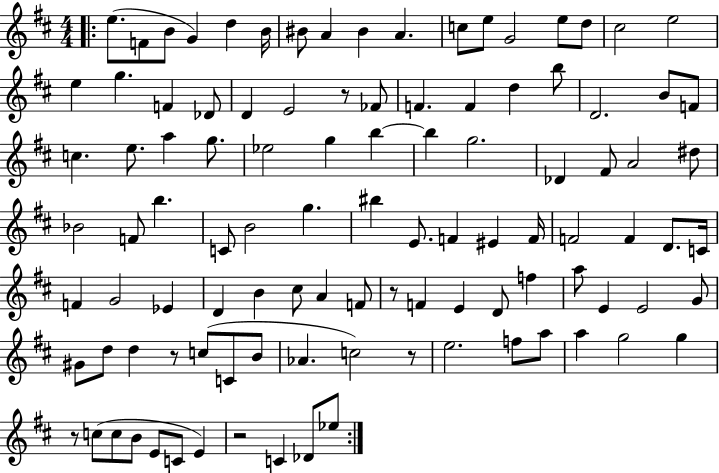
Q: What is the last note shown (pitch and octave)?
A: Eb5